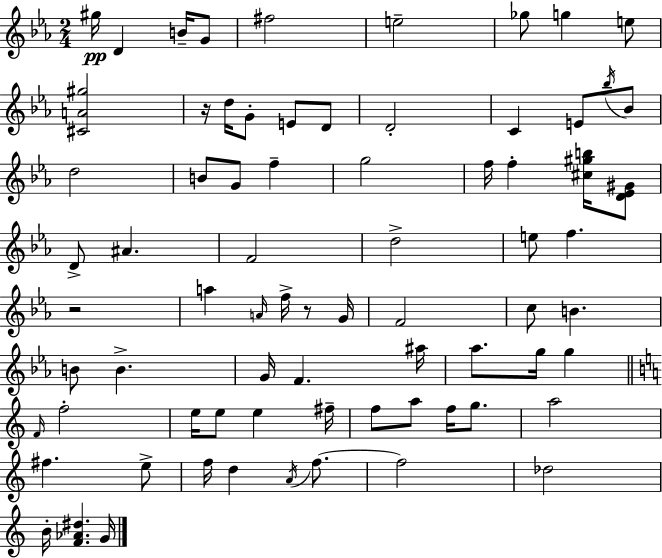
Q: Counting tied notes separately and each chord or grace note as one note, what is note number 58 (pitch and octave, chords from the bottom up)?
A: F5